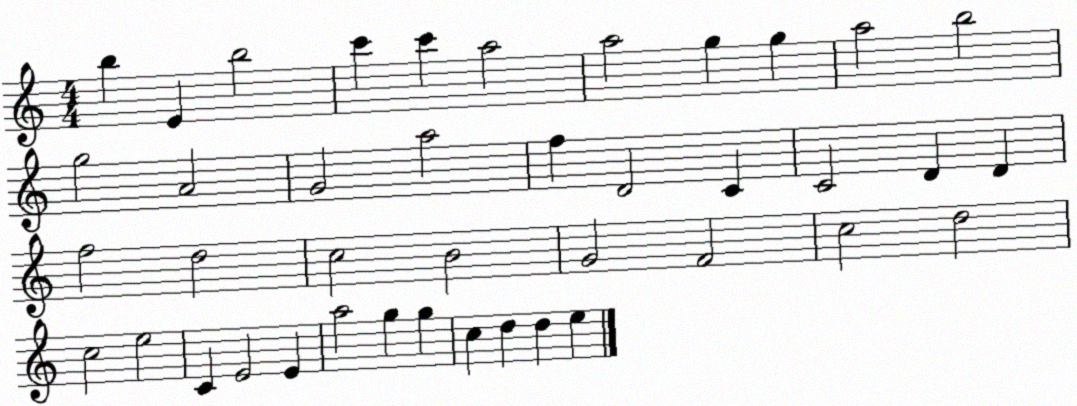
X:1
T:
M:4/4
L:1/8
K:C
b2 E2 b4 | c'2 c'2 a4 | a4 g2 g2 | a4 b4 |
g4 A4 | G4 a4 | f2 D4 C2 | C4 D2 D2 |
f4 d4 | c4 B4 | G4 F4 | c4 d4 |
c4 e4 | C2 E4 E2 | a4 g2 g2 | c2 d2 d2 e2 |]